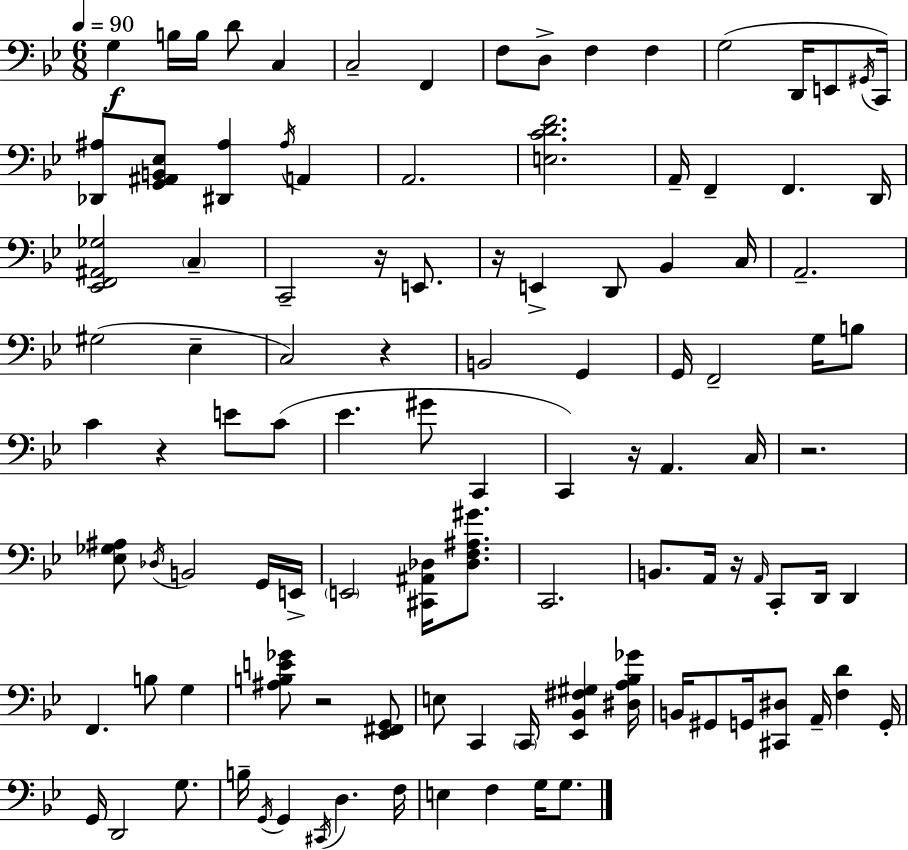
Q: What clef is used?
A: bass